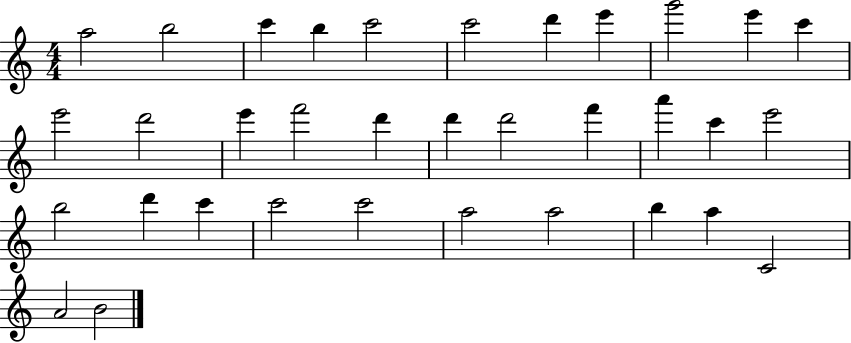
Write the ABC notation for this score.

X:1
T:
M:4/4
L:1/8
K:C
a4 b4 | c'2 b2 c'4 | c'4 d'2 e'2 | g'4 e'2 c'2 |
e'4 d'4 | e'2 f'4 d'2 | d'2 d'4 f'2 | a'2 c'2 e'4 |
b4 d'2 c'2 | c'4 c'4 | a4 a4 | b2 a2 C4 |
A4 B4 |]